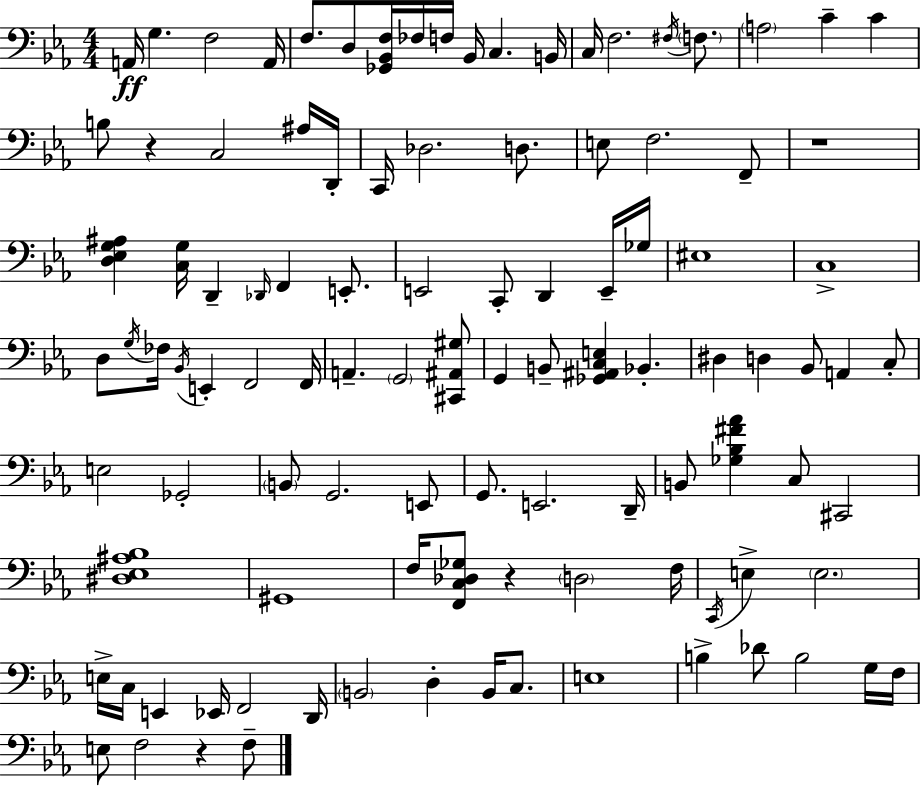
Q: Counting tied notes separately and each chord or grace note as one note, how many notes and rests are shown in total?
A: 105